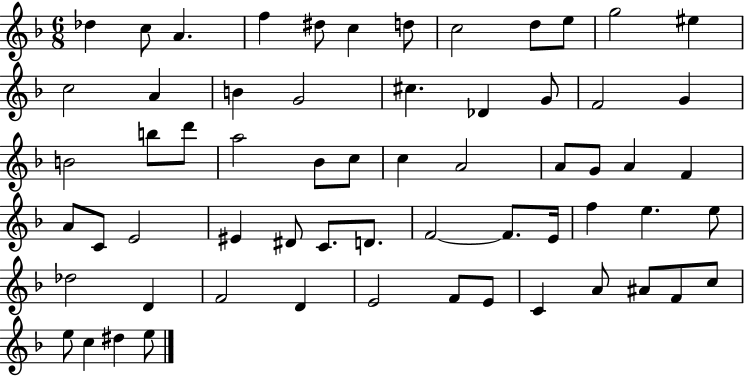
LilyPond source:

{
  \clef treble
  \numericTimeSignature
  \time 6/8
  \key f \major
  des''4 c''8 a'4. | f''4 dis''8 c''4 d''8 | c''2 d''8 e''8 | g''2 eis''4 | \break c''2 a'4 | b'4 g'2 | cis''4. des'4 g'8 | f'2 g'4 | \break b'2 b''8 d'''8 | a''2 bes'8 c''8 | c''4 a'2 | a'8 g'8 a'4 f'4 | \break a'8 c'8 e'2 | eis'4 dis'8 c'8. d'8. | f'2~ f'8. e'16 | f''4 e''4. e''8 | \break des''2 d'4 | f'2 d'4 | e'2 f'8 e'8 | c'4 a'8 ais'8 f'8 c''8 | \break e''8 c''4 dis''4 e''8 | \bar "|."
}